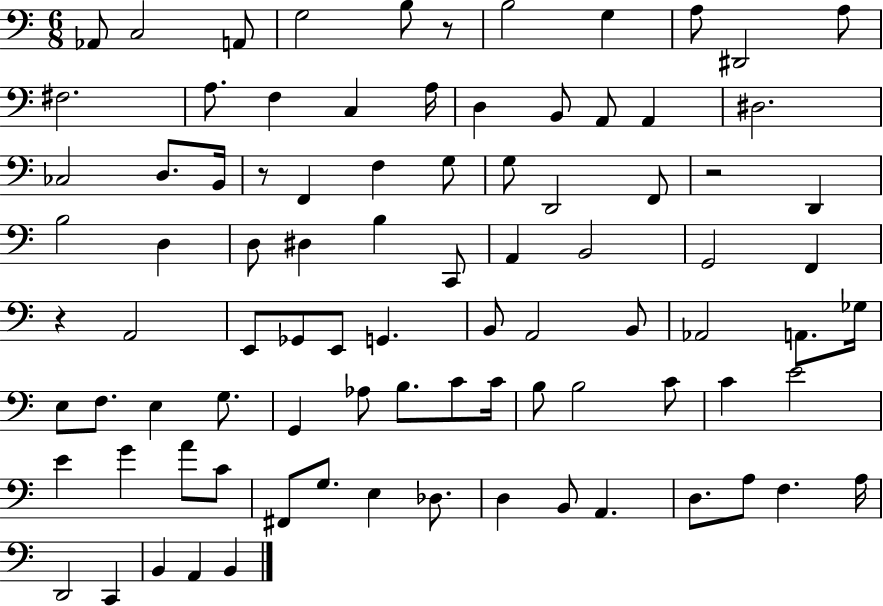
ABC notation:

X:1
T:
M:6/8
L:1/8
K:C clef=bass
_A,, C,4 =A,, | G,4 B, z | B,4 G,2 | A, ^D,,4 A, |
^F,6 | A,3/2 F,2 C,2 A,/2 | D,2 B,, A,, A,,2 | ^D,6 |
_C,4 D,3/2 B,,/2 | z F,,2 F,2 G, | G, D,,4 F,, | z4 D,,2 |
B,4 D,2 | D, ^D,2 B,2 C,, | A,,2 B,,4 | G,,4 F,,2 |
z2 A,,4 | E,, _G,, E,, =G,,3 | B,, A,,4 B,, | _A,,4 =A,,3/2 _G,/2 |
E, F,3/2 E,2 G,3/2 | G,,2 _A, B,3/2 C C/2 | B, B,4 C | C2 E4 |
E2 G2 A C | ^F,, G,3/2 E,2 _D,3/2 | D,2 B,, A,,3 | D,3/2 A, F,3 A,/2 |
D,,4 C,,2 | B,,2 A,,2 B,,2 |]